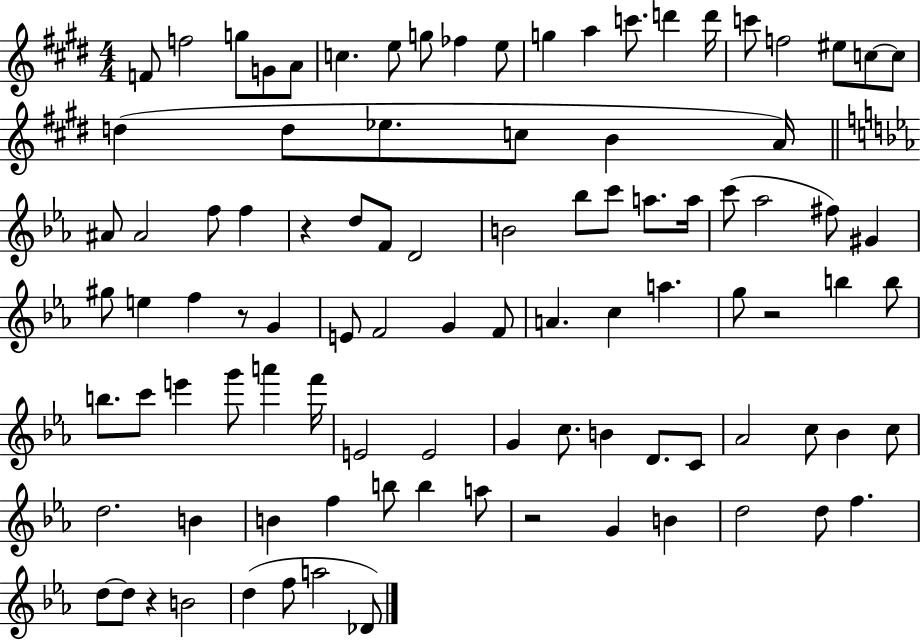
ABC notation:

X:1
T:
M:4/4
L:1/8
K:E
=F =f4 =g =G A | =c3 e =g _f2 e | =g2 a2 =c'3/2 =d'2 =d'/2 | =c' =f4 ^e =c- =c |
(=d2 =d _e3/2 =c B2 A/2) ||
K:Eb
^A ^A4 f f2 | z2 d F D4 | =B4 _b c' =a3/2 =a/2 | (c' a4 ^f) ^G2 |
^g =e2 f2 z =G2 | =E F4 G2 F | =A3 c2 =a3 | g z4 =b2 =b |
=b3/2 c' =e'2 g' =a'2 f'/2 | =E4 =E4 | G2 c3/2 =B2 D3/2 C | A4 c B2 c |
d6 =B2 | =B2 f2 =b =b2 =a | z4 G2 =B2 | d4 d f3 |
d- d z2 =B4 | (d2 f =a4 _D) |]